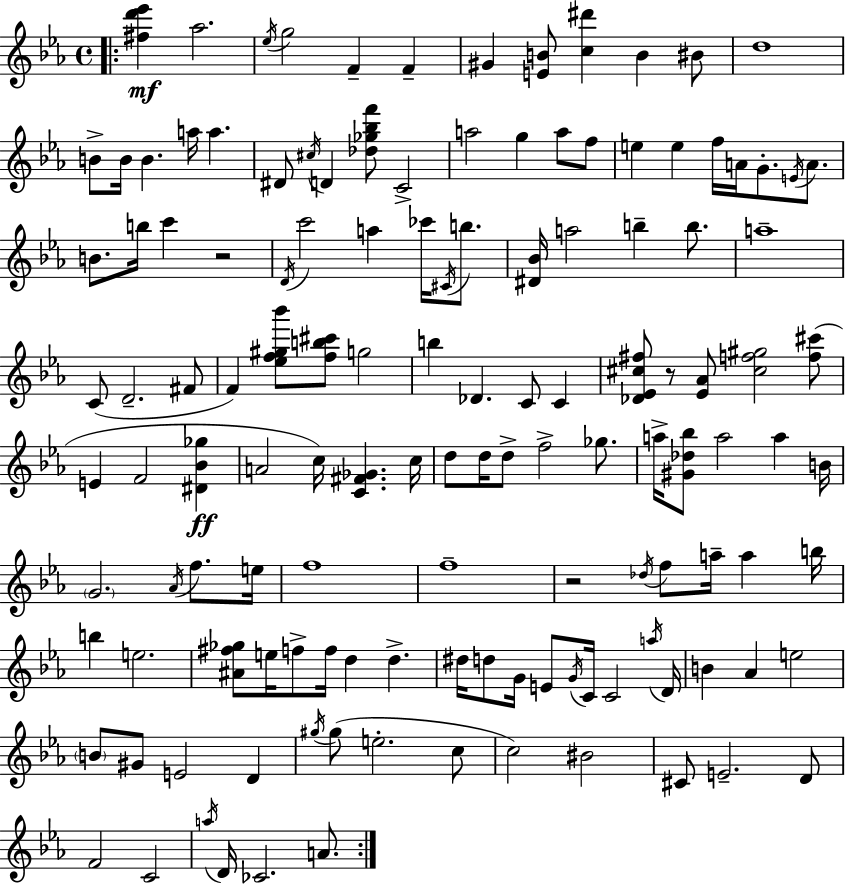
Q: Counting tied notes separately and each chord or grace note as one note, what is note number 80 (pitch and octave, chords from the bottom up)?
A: G4